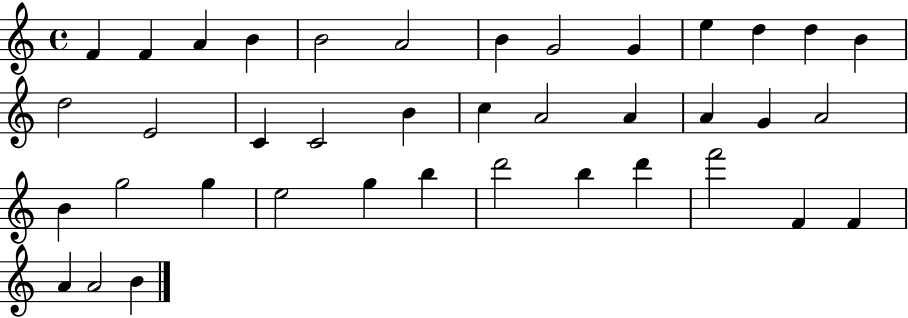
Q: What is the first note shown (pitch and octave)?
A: F4